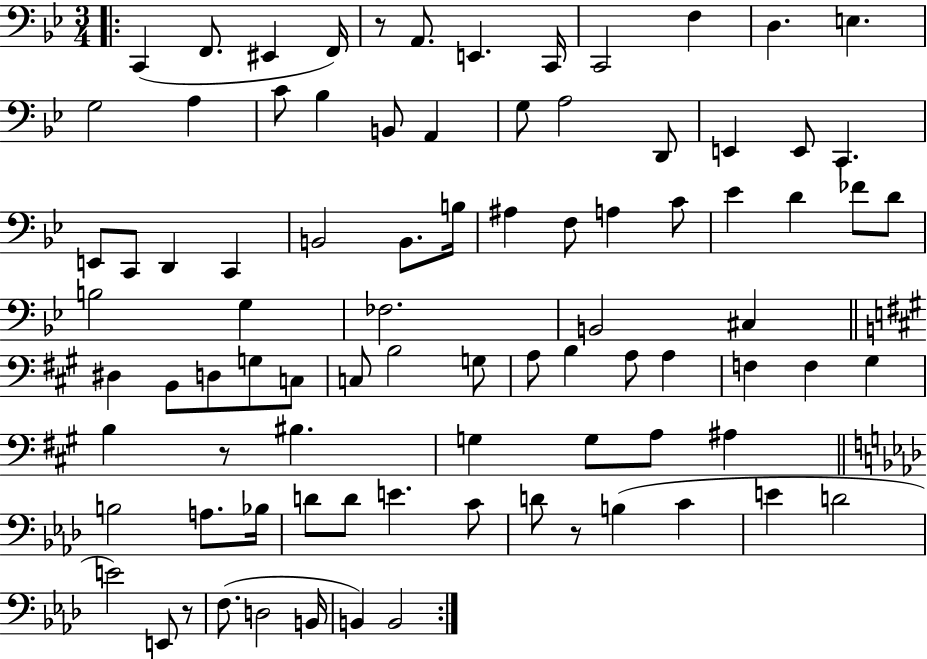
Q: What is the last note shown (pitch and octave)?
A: B2